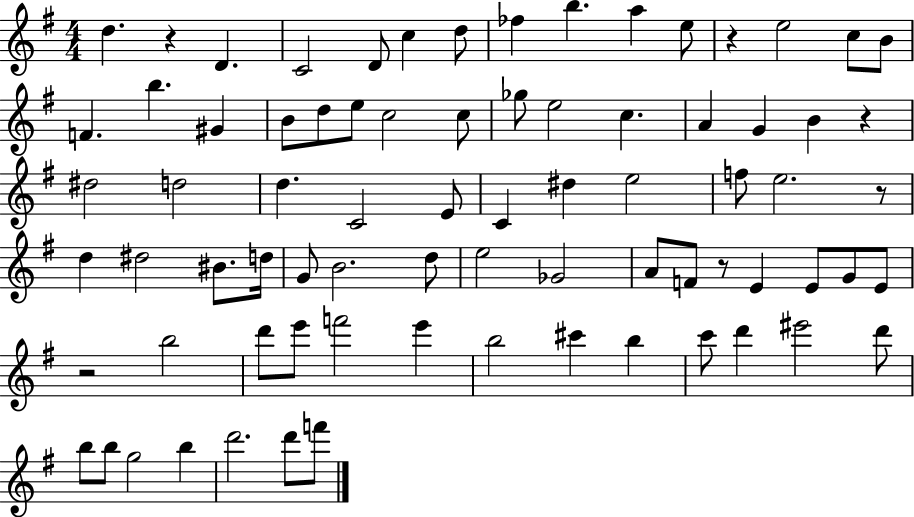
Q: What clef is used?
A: treble